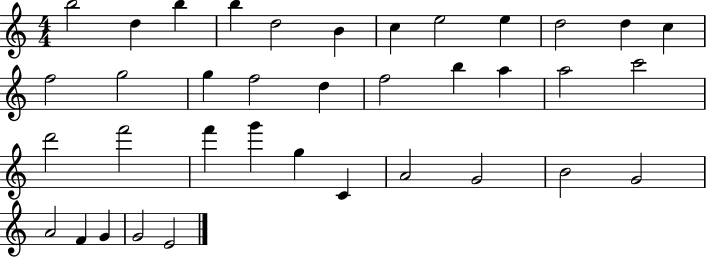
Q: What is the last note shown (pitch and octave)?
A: E4